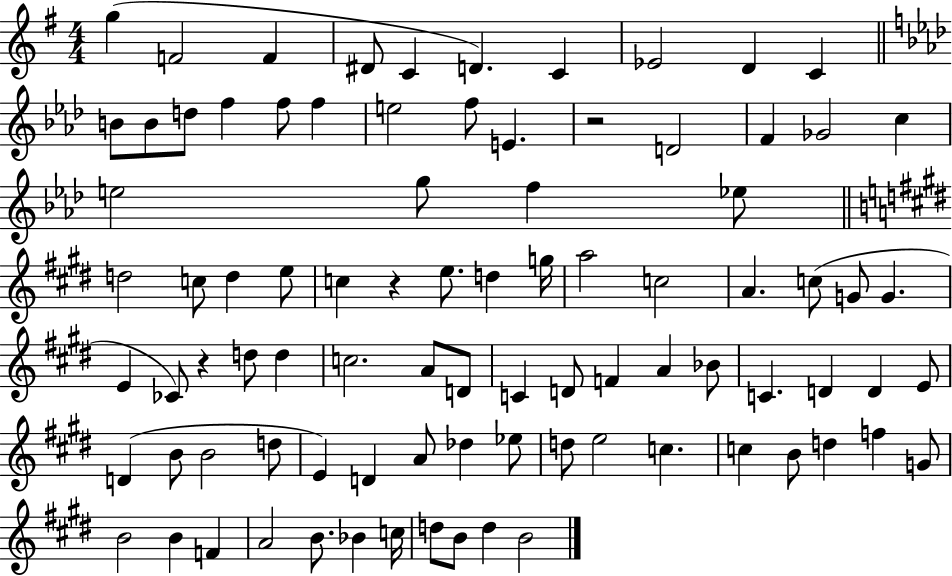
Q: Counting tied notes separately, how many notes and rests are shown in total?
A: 88